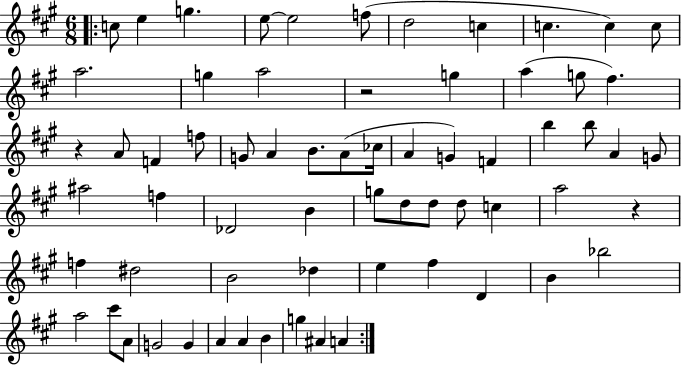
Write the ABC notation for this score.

X:1
T:
M:6/8
L:1/8
K:A
|: =c e2 =g3 | e- e4 (=f | d4 =c2 | =c3 =c2) =c |
a6 | =g2 a4 | z4 =g2 | (a2 =g f3) |
z2 A =F2 =f | =G A2 B3/2 (A _c/2 | A2 =G2) =F2 | b2 b A2 =G |
^a4 =f2 | _D4 B2 | =g d d d =c2 | a4 z2 |
=f2 ^d4 | B4 _d2 | e2 f2 D2 | B2 _b4 |
a4 c' A | =G4 =G2 | A2 A2 B2 | =g2 ^A2 =A2 :|